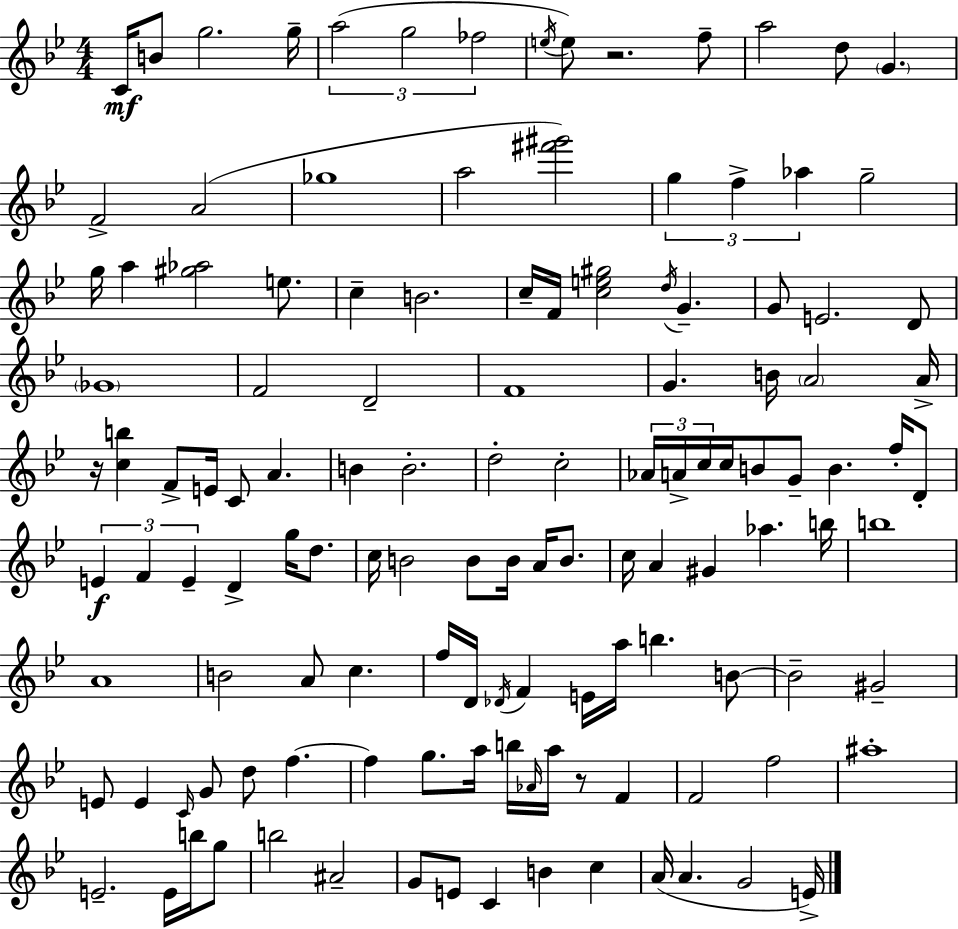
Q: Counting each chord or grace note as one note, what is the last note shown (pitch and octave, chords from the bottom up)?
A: E4